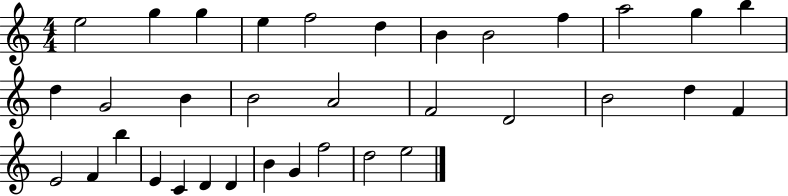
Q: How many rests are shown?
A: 0